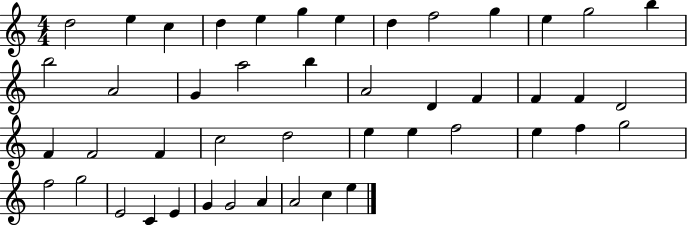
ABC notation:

X:1
T:
M:4/4
L:1/8
K:C
d4 e2 c2 | d2 e2 g2 e2 | d2 f4 g2 | e2 g4 b2 |
b4 A4 | G2 a4 b2 | A4 D2 F2 | F2 F2 D4 |
F2 F4 F2 | c4 d4 | e2 e2 f4 | e2 f2 g4 |
f4 g4 | E4 C2 E2 | G2 G4 A2 | A4 c2 e2 |]